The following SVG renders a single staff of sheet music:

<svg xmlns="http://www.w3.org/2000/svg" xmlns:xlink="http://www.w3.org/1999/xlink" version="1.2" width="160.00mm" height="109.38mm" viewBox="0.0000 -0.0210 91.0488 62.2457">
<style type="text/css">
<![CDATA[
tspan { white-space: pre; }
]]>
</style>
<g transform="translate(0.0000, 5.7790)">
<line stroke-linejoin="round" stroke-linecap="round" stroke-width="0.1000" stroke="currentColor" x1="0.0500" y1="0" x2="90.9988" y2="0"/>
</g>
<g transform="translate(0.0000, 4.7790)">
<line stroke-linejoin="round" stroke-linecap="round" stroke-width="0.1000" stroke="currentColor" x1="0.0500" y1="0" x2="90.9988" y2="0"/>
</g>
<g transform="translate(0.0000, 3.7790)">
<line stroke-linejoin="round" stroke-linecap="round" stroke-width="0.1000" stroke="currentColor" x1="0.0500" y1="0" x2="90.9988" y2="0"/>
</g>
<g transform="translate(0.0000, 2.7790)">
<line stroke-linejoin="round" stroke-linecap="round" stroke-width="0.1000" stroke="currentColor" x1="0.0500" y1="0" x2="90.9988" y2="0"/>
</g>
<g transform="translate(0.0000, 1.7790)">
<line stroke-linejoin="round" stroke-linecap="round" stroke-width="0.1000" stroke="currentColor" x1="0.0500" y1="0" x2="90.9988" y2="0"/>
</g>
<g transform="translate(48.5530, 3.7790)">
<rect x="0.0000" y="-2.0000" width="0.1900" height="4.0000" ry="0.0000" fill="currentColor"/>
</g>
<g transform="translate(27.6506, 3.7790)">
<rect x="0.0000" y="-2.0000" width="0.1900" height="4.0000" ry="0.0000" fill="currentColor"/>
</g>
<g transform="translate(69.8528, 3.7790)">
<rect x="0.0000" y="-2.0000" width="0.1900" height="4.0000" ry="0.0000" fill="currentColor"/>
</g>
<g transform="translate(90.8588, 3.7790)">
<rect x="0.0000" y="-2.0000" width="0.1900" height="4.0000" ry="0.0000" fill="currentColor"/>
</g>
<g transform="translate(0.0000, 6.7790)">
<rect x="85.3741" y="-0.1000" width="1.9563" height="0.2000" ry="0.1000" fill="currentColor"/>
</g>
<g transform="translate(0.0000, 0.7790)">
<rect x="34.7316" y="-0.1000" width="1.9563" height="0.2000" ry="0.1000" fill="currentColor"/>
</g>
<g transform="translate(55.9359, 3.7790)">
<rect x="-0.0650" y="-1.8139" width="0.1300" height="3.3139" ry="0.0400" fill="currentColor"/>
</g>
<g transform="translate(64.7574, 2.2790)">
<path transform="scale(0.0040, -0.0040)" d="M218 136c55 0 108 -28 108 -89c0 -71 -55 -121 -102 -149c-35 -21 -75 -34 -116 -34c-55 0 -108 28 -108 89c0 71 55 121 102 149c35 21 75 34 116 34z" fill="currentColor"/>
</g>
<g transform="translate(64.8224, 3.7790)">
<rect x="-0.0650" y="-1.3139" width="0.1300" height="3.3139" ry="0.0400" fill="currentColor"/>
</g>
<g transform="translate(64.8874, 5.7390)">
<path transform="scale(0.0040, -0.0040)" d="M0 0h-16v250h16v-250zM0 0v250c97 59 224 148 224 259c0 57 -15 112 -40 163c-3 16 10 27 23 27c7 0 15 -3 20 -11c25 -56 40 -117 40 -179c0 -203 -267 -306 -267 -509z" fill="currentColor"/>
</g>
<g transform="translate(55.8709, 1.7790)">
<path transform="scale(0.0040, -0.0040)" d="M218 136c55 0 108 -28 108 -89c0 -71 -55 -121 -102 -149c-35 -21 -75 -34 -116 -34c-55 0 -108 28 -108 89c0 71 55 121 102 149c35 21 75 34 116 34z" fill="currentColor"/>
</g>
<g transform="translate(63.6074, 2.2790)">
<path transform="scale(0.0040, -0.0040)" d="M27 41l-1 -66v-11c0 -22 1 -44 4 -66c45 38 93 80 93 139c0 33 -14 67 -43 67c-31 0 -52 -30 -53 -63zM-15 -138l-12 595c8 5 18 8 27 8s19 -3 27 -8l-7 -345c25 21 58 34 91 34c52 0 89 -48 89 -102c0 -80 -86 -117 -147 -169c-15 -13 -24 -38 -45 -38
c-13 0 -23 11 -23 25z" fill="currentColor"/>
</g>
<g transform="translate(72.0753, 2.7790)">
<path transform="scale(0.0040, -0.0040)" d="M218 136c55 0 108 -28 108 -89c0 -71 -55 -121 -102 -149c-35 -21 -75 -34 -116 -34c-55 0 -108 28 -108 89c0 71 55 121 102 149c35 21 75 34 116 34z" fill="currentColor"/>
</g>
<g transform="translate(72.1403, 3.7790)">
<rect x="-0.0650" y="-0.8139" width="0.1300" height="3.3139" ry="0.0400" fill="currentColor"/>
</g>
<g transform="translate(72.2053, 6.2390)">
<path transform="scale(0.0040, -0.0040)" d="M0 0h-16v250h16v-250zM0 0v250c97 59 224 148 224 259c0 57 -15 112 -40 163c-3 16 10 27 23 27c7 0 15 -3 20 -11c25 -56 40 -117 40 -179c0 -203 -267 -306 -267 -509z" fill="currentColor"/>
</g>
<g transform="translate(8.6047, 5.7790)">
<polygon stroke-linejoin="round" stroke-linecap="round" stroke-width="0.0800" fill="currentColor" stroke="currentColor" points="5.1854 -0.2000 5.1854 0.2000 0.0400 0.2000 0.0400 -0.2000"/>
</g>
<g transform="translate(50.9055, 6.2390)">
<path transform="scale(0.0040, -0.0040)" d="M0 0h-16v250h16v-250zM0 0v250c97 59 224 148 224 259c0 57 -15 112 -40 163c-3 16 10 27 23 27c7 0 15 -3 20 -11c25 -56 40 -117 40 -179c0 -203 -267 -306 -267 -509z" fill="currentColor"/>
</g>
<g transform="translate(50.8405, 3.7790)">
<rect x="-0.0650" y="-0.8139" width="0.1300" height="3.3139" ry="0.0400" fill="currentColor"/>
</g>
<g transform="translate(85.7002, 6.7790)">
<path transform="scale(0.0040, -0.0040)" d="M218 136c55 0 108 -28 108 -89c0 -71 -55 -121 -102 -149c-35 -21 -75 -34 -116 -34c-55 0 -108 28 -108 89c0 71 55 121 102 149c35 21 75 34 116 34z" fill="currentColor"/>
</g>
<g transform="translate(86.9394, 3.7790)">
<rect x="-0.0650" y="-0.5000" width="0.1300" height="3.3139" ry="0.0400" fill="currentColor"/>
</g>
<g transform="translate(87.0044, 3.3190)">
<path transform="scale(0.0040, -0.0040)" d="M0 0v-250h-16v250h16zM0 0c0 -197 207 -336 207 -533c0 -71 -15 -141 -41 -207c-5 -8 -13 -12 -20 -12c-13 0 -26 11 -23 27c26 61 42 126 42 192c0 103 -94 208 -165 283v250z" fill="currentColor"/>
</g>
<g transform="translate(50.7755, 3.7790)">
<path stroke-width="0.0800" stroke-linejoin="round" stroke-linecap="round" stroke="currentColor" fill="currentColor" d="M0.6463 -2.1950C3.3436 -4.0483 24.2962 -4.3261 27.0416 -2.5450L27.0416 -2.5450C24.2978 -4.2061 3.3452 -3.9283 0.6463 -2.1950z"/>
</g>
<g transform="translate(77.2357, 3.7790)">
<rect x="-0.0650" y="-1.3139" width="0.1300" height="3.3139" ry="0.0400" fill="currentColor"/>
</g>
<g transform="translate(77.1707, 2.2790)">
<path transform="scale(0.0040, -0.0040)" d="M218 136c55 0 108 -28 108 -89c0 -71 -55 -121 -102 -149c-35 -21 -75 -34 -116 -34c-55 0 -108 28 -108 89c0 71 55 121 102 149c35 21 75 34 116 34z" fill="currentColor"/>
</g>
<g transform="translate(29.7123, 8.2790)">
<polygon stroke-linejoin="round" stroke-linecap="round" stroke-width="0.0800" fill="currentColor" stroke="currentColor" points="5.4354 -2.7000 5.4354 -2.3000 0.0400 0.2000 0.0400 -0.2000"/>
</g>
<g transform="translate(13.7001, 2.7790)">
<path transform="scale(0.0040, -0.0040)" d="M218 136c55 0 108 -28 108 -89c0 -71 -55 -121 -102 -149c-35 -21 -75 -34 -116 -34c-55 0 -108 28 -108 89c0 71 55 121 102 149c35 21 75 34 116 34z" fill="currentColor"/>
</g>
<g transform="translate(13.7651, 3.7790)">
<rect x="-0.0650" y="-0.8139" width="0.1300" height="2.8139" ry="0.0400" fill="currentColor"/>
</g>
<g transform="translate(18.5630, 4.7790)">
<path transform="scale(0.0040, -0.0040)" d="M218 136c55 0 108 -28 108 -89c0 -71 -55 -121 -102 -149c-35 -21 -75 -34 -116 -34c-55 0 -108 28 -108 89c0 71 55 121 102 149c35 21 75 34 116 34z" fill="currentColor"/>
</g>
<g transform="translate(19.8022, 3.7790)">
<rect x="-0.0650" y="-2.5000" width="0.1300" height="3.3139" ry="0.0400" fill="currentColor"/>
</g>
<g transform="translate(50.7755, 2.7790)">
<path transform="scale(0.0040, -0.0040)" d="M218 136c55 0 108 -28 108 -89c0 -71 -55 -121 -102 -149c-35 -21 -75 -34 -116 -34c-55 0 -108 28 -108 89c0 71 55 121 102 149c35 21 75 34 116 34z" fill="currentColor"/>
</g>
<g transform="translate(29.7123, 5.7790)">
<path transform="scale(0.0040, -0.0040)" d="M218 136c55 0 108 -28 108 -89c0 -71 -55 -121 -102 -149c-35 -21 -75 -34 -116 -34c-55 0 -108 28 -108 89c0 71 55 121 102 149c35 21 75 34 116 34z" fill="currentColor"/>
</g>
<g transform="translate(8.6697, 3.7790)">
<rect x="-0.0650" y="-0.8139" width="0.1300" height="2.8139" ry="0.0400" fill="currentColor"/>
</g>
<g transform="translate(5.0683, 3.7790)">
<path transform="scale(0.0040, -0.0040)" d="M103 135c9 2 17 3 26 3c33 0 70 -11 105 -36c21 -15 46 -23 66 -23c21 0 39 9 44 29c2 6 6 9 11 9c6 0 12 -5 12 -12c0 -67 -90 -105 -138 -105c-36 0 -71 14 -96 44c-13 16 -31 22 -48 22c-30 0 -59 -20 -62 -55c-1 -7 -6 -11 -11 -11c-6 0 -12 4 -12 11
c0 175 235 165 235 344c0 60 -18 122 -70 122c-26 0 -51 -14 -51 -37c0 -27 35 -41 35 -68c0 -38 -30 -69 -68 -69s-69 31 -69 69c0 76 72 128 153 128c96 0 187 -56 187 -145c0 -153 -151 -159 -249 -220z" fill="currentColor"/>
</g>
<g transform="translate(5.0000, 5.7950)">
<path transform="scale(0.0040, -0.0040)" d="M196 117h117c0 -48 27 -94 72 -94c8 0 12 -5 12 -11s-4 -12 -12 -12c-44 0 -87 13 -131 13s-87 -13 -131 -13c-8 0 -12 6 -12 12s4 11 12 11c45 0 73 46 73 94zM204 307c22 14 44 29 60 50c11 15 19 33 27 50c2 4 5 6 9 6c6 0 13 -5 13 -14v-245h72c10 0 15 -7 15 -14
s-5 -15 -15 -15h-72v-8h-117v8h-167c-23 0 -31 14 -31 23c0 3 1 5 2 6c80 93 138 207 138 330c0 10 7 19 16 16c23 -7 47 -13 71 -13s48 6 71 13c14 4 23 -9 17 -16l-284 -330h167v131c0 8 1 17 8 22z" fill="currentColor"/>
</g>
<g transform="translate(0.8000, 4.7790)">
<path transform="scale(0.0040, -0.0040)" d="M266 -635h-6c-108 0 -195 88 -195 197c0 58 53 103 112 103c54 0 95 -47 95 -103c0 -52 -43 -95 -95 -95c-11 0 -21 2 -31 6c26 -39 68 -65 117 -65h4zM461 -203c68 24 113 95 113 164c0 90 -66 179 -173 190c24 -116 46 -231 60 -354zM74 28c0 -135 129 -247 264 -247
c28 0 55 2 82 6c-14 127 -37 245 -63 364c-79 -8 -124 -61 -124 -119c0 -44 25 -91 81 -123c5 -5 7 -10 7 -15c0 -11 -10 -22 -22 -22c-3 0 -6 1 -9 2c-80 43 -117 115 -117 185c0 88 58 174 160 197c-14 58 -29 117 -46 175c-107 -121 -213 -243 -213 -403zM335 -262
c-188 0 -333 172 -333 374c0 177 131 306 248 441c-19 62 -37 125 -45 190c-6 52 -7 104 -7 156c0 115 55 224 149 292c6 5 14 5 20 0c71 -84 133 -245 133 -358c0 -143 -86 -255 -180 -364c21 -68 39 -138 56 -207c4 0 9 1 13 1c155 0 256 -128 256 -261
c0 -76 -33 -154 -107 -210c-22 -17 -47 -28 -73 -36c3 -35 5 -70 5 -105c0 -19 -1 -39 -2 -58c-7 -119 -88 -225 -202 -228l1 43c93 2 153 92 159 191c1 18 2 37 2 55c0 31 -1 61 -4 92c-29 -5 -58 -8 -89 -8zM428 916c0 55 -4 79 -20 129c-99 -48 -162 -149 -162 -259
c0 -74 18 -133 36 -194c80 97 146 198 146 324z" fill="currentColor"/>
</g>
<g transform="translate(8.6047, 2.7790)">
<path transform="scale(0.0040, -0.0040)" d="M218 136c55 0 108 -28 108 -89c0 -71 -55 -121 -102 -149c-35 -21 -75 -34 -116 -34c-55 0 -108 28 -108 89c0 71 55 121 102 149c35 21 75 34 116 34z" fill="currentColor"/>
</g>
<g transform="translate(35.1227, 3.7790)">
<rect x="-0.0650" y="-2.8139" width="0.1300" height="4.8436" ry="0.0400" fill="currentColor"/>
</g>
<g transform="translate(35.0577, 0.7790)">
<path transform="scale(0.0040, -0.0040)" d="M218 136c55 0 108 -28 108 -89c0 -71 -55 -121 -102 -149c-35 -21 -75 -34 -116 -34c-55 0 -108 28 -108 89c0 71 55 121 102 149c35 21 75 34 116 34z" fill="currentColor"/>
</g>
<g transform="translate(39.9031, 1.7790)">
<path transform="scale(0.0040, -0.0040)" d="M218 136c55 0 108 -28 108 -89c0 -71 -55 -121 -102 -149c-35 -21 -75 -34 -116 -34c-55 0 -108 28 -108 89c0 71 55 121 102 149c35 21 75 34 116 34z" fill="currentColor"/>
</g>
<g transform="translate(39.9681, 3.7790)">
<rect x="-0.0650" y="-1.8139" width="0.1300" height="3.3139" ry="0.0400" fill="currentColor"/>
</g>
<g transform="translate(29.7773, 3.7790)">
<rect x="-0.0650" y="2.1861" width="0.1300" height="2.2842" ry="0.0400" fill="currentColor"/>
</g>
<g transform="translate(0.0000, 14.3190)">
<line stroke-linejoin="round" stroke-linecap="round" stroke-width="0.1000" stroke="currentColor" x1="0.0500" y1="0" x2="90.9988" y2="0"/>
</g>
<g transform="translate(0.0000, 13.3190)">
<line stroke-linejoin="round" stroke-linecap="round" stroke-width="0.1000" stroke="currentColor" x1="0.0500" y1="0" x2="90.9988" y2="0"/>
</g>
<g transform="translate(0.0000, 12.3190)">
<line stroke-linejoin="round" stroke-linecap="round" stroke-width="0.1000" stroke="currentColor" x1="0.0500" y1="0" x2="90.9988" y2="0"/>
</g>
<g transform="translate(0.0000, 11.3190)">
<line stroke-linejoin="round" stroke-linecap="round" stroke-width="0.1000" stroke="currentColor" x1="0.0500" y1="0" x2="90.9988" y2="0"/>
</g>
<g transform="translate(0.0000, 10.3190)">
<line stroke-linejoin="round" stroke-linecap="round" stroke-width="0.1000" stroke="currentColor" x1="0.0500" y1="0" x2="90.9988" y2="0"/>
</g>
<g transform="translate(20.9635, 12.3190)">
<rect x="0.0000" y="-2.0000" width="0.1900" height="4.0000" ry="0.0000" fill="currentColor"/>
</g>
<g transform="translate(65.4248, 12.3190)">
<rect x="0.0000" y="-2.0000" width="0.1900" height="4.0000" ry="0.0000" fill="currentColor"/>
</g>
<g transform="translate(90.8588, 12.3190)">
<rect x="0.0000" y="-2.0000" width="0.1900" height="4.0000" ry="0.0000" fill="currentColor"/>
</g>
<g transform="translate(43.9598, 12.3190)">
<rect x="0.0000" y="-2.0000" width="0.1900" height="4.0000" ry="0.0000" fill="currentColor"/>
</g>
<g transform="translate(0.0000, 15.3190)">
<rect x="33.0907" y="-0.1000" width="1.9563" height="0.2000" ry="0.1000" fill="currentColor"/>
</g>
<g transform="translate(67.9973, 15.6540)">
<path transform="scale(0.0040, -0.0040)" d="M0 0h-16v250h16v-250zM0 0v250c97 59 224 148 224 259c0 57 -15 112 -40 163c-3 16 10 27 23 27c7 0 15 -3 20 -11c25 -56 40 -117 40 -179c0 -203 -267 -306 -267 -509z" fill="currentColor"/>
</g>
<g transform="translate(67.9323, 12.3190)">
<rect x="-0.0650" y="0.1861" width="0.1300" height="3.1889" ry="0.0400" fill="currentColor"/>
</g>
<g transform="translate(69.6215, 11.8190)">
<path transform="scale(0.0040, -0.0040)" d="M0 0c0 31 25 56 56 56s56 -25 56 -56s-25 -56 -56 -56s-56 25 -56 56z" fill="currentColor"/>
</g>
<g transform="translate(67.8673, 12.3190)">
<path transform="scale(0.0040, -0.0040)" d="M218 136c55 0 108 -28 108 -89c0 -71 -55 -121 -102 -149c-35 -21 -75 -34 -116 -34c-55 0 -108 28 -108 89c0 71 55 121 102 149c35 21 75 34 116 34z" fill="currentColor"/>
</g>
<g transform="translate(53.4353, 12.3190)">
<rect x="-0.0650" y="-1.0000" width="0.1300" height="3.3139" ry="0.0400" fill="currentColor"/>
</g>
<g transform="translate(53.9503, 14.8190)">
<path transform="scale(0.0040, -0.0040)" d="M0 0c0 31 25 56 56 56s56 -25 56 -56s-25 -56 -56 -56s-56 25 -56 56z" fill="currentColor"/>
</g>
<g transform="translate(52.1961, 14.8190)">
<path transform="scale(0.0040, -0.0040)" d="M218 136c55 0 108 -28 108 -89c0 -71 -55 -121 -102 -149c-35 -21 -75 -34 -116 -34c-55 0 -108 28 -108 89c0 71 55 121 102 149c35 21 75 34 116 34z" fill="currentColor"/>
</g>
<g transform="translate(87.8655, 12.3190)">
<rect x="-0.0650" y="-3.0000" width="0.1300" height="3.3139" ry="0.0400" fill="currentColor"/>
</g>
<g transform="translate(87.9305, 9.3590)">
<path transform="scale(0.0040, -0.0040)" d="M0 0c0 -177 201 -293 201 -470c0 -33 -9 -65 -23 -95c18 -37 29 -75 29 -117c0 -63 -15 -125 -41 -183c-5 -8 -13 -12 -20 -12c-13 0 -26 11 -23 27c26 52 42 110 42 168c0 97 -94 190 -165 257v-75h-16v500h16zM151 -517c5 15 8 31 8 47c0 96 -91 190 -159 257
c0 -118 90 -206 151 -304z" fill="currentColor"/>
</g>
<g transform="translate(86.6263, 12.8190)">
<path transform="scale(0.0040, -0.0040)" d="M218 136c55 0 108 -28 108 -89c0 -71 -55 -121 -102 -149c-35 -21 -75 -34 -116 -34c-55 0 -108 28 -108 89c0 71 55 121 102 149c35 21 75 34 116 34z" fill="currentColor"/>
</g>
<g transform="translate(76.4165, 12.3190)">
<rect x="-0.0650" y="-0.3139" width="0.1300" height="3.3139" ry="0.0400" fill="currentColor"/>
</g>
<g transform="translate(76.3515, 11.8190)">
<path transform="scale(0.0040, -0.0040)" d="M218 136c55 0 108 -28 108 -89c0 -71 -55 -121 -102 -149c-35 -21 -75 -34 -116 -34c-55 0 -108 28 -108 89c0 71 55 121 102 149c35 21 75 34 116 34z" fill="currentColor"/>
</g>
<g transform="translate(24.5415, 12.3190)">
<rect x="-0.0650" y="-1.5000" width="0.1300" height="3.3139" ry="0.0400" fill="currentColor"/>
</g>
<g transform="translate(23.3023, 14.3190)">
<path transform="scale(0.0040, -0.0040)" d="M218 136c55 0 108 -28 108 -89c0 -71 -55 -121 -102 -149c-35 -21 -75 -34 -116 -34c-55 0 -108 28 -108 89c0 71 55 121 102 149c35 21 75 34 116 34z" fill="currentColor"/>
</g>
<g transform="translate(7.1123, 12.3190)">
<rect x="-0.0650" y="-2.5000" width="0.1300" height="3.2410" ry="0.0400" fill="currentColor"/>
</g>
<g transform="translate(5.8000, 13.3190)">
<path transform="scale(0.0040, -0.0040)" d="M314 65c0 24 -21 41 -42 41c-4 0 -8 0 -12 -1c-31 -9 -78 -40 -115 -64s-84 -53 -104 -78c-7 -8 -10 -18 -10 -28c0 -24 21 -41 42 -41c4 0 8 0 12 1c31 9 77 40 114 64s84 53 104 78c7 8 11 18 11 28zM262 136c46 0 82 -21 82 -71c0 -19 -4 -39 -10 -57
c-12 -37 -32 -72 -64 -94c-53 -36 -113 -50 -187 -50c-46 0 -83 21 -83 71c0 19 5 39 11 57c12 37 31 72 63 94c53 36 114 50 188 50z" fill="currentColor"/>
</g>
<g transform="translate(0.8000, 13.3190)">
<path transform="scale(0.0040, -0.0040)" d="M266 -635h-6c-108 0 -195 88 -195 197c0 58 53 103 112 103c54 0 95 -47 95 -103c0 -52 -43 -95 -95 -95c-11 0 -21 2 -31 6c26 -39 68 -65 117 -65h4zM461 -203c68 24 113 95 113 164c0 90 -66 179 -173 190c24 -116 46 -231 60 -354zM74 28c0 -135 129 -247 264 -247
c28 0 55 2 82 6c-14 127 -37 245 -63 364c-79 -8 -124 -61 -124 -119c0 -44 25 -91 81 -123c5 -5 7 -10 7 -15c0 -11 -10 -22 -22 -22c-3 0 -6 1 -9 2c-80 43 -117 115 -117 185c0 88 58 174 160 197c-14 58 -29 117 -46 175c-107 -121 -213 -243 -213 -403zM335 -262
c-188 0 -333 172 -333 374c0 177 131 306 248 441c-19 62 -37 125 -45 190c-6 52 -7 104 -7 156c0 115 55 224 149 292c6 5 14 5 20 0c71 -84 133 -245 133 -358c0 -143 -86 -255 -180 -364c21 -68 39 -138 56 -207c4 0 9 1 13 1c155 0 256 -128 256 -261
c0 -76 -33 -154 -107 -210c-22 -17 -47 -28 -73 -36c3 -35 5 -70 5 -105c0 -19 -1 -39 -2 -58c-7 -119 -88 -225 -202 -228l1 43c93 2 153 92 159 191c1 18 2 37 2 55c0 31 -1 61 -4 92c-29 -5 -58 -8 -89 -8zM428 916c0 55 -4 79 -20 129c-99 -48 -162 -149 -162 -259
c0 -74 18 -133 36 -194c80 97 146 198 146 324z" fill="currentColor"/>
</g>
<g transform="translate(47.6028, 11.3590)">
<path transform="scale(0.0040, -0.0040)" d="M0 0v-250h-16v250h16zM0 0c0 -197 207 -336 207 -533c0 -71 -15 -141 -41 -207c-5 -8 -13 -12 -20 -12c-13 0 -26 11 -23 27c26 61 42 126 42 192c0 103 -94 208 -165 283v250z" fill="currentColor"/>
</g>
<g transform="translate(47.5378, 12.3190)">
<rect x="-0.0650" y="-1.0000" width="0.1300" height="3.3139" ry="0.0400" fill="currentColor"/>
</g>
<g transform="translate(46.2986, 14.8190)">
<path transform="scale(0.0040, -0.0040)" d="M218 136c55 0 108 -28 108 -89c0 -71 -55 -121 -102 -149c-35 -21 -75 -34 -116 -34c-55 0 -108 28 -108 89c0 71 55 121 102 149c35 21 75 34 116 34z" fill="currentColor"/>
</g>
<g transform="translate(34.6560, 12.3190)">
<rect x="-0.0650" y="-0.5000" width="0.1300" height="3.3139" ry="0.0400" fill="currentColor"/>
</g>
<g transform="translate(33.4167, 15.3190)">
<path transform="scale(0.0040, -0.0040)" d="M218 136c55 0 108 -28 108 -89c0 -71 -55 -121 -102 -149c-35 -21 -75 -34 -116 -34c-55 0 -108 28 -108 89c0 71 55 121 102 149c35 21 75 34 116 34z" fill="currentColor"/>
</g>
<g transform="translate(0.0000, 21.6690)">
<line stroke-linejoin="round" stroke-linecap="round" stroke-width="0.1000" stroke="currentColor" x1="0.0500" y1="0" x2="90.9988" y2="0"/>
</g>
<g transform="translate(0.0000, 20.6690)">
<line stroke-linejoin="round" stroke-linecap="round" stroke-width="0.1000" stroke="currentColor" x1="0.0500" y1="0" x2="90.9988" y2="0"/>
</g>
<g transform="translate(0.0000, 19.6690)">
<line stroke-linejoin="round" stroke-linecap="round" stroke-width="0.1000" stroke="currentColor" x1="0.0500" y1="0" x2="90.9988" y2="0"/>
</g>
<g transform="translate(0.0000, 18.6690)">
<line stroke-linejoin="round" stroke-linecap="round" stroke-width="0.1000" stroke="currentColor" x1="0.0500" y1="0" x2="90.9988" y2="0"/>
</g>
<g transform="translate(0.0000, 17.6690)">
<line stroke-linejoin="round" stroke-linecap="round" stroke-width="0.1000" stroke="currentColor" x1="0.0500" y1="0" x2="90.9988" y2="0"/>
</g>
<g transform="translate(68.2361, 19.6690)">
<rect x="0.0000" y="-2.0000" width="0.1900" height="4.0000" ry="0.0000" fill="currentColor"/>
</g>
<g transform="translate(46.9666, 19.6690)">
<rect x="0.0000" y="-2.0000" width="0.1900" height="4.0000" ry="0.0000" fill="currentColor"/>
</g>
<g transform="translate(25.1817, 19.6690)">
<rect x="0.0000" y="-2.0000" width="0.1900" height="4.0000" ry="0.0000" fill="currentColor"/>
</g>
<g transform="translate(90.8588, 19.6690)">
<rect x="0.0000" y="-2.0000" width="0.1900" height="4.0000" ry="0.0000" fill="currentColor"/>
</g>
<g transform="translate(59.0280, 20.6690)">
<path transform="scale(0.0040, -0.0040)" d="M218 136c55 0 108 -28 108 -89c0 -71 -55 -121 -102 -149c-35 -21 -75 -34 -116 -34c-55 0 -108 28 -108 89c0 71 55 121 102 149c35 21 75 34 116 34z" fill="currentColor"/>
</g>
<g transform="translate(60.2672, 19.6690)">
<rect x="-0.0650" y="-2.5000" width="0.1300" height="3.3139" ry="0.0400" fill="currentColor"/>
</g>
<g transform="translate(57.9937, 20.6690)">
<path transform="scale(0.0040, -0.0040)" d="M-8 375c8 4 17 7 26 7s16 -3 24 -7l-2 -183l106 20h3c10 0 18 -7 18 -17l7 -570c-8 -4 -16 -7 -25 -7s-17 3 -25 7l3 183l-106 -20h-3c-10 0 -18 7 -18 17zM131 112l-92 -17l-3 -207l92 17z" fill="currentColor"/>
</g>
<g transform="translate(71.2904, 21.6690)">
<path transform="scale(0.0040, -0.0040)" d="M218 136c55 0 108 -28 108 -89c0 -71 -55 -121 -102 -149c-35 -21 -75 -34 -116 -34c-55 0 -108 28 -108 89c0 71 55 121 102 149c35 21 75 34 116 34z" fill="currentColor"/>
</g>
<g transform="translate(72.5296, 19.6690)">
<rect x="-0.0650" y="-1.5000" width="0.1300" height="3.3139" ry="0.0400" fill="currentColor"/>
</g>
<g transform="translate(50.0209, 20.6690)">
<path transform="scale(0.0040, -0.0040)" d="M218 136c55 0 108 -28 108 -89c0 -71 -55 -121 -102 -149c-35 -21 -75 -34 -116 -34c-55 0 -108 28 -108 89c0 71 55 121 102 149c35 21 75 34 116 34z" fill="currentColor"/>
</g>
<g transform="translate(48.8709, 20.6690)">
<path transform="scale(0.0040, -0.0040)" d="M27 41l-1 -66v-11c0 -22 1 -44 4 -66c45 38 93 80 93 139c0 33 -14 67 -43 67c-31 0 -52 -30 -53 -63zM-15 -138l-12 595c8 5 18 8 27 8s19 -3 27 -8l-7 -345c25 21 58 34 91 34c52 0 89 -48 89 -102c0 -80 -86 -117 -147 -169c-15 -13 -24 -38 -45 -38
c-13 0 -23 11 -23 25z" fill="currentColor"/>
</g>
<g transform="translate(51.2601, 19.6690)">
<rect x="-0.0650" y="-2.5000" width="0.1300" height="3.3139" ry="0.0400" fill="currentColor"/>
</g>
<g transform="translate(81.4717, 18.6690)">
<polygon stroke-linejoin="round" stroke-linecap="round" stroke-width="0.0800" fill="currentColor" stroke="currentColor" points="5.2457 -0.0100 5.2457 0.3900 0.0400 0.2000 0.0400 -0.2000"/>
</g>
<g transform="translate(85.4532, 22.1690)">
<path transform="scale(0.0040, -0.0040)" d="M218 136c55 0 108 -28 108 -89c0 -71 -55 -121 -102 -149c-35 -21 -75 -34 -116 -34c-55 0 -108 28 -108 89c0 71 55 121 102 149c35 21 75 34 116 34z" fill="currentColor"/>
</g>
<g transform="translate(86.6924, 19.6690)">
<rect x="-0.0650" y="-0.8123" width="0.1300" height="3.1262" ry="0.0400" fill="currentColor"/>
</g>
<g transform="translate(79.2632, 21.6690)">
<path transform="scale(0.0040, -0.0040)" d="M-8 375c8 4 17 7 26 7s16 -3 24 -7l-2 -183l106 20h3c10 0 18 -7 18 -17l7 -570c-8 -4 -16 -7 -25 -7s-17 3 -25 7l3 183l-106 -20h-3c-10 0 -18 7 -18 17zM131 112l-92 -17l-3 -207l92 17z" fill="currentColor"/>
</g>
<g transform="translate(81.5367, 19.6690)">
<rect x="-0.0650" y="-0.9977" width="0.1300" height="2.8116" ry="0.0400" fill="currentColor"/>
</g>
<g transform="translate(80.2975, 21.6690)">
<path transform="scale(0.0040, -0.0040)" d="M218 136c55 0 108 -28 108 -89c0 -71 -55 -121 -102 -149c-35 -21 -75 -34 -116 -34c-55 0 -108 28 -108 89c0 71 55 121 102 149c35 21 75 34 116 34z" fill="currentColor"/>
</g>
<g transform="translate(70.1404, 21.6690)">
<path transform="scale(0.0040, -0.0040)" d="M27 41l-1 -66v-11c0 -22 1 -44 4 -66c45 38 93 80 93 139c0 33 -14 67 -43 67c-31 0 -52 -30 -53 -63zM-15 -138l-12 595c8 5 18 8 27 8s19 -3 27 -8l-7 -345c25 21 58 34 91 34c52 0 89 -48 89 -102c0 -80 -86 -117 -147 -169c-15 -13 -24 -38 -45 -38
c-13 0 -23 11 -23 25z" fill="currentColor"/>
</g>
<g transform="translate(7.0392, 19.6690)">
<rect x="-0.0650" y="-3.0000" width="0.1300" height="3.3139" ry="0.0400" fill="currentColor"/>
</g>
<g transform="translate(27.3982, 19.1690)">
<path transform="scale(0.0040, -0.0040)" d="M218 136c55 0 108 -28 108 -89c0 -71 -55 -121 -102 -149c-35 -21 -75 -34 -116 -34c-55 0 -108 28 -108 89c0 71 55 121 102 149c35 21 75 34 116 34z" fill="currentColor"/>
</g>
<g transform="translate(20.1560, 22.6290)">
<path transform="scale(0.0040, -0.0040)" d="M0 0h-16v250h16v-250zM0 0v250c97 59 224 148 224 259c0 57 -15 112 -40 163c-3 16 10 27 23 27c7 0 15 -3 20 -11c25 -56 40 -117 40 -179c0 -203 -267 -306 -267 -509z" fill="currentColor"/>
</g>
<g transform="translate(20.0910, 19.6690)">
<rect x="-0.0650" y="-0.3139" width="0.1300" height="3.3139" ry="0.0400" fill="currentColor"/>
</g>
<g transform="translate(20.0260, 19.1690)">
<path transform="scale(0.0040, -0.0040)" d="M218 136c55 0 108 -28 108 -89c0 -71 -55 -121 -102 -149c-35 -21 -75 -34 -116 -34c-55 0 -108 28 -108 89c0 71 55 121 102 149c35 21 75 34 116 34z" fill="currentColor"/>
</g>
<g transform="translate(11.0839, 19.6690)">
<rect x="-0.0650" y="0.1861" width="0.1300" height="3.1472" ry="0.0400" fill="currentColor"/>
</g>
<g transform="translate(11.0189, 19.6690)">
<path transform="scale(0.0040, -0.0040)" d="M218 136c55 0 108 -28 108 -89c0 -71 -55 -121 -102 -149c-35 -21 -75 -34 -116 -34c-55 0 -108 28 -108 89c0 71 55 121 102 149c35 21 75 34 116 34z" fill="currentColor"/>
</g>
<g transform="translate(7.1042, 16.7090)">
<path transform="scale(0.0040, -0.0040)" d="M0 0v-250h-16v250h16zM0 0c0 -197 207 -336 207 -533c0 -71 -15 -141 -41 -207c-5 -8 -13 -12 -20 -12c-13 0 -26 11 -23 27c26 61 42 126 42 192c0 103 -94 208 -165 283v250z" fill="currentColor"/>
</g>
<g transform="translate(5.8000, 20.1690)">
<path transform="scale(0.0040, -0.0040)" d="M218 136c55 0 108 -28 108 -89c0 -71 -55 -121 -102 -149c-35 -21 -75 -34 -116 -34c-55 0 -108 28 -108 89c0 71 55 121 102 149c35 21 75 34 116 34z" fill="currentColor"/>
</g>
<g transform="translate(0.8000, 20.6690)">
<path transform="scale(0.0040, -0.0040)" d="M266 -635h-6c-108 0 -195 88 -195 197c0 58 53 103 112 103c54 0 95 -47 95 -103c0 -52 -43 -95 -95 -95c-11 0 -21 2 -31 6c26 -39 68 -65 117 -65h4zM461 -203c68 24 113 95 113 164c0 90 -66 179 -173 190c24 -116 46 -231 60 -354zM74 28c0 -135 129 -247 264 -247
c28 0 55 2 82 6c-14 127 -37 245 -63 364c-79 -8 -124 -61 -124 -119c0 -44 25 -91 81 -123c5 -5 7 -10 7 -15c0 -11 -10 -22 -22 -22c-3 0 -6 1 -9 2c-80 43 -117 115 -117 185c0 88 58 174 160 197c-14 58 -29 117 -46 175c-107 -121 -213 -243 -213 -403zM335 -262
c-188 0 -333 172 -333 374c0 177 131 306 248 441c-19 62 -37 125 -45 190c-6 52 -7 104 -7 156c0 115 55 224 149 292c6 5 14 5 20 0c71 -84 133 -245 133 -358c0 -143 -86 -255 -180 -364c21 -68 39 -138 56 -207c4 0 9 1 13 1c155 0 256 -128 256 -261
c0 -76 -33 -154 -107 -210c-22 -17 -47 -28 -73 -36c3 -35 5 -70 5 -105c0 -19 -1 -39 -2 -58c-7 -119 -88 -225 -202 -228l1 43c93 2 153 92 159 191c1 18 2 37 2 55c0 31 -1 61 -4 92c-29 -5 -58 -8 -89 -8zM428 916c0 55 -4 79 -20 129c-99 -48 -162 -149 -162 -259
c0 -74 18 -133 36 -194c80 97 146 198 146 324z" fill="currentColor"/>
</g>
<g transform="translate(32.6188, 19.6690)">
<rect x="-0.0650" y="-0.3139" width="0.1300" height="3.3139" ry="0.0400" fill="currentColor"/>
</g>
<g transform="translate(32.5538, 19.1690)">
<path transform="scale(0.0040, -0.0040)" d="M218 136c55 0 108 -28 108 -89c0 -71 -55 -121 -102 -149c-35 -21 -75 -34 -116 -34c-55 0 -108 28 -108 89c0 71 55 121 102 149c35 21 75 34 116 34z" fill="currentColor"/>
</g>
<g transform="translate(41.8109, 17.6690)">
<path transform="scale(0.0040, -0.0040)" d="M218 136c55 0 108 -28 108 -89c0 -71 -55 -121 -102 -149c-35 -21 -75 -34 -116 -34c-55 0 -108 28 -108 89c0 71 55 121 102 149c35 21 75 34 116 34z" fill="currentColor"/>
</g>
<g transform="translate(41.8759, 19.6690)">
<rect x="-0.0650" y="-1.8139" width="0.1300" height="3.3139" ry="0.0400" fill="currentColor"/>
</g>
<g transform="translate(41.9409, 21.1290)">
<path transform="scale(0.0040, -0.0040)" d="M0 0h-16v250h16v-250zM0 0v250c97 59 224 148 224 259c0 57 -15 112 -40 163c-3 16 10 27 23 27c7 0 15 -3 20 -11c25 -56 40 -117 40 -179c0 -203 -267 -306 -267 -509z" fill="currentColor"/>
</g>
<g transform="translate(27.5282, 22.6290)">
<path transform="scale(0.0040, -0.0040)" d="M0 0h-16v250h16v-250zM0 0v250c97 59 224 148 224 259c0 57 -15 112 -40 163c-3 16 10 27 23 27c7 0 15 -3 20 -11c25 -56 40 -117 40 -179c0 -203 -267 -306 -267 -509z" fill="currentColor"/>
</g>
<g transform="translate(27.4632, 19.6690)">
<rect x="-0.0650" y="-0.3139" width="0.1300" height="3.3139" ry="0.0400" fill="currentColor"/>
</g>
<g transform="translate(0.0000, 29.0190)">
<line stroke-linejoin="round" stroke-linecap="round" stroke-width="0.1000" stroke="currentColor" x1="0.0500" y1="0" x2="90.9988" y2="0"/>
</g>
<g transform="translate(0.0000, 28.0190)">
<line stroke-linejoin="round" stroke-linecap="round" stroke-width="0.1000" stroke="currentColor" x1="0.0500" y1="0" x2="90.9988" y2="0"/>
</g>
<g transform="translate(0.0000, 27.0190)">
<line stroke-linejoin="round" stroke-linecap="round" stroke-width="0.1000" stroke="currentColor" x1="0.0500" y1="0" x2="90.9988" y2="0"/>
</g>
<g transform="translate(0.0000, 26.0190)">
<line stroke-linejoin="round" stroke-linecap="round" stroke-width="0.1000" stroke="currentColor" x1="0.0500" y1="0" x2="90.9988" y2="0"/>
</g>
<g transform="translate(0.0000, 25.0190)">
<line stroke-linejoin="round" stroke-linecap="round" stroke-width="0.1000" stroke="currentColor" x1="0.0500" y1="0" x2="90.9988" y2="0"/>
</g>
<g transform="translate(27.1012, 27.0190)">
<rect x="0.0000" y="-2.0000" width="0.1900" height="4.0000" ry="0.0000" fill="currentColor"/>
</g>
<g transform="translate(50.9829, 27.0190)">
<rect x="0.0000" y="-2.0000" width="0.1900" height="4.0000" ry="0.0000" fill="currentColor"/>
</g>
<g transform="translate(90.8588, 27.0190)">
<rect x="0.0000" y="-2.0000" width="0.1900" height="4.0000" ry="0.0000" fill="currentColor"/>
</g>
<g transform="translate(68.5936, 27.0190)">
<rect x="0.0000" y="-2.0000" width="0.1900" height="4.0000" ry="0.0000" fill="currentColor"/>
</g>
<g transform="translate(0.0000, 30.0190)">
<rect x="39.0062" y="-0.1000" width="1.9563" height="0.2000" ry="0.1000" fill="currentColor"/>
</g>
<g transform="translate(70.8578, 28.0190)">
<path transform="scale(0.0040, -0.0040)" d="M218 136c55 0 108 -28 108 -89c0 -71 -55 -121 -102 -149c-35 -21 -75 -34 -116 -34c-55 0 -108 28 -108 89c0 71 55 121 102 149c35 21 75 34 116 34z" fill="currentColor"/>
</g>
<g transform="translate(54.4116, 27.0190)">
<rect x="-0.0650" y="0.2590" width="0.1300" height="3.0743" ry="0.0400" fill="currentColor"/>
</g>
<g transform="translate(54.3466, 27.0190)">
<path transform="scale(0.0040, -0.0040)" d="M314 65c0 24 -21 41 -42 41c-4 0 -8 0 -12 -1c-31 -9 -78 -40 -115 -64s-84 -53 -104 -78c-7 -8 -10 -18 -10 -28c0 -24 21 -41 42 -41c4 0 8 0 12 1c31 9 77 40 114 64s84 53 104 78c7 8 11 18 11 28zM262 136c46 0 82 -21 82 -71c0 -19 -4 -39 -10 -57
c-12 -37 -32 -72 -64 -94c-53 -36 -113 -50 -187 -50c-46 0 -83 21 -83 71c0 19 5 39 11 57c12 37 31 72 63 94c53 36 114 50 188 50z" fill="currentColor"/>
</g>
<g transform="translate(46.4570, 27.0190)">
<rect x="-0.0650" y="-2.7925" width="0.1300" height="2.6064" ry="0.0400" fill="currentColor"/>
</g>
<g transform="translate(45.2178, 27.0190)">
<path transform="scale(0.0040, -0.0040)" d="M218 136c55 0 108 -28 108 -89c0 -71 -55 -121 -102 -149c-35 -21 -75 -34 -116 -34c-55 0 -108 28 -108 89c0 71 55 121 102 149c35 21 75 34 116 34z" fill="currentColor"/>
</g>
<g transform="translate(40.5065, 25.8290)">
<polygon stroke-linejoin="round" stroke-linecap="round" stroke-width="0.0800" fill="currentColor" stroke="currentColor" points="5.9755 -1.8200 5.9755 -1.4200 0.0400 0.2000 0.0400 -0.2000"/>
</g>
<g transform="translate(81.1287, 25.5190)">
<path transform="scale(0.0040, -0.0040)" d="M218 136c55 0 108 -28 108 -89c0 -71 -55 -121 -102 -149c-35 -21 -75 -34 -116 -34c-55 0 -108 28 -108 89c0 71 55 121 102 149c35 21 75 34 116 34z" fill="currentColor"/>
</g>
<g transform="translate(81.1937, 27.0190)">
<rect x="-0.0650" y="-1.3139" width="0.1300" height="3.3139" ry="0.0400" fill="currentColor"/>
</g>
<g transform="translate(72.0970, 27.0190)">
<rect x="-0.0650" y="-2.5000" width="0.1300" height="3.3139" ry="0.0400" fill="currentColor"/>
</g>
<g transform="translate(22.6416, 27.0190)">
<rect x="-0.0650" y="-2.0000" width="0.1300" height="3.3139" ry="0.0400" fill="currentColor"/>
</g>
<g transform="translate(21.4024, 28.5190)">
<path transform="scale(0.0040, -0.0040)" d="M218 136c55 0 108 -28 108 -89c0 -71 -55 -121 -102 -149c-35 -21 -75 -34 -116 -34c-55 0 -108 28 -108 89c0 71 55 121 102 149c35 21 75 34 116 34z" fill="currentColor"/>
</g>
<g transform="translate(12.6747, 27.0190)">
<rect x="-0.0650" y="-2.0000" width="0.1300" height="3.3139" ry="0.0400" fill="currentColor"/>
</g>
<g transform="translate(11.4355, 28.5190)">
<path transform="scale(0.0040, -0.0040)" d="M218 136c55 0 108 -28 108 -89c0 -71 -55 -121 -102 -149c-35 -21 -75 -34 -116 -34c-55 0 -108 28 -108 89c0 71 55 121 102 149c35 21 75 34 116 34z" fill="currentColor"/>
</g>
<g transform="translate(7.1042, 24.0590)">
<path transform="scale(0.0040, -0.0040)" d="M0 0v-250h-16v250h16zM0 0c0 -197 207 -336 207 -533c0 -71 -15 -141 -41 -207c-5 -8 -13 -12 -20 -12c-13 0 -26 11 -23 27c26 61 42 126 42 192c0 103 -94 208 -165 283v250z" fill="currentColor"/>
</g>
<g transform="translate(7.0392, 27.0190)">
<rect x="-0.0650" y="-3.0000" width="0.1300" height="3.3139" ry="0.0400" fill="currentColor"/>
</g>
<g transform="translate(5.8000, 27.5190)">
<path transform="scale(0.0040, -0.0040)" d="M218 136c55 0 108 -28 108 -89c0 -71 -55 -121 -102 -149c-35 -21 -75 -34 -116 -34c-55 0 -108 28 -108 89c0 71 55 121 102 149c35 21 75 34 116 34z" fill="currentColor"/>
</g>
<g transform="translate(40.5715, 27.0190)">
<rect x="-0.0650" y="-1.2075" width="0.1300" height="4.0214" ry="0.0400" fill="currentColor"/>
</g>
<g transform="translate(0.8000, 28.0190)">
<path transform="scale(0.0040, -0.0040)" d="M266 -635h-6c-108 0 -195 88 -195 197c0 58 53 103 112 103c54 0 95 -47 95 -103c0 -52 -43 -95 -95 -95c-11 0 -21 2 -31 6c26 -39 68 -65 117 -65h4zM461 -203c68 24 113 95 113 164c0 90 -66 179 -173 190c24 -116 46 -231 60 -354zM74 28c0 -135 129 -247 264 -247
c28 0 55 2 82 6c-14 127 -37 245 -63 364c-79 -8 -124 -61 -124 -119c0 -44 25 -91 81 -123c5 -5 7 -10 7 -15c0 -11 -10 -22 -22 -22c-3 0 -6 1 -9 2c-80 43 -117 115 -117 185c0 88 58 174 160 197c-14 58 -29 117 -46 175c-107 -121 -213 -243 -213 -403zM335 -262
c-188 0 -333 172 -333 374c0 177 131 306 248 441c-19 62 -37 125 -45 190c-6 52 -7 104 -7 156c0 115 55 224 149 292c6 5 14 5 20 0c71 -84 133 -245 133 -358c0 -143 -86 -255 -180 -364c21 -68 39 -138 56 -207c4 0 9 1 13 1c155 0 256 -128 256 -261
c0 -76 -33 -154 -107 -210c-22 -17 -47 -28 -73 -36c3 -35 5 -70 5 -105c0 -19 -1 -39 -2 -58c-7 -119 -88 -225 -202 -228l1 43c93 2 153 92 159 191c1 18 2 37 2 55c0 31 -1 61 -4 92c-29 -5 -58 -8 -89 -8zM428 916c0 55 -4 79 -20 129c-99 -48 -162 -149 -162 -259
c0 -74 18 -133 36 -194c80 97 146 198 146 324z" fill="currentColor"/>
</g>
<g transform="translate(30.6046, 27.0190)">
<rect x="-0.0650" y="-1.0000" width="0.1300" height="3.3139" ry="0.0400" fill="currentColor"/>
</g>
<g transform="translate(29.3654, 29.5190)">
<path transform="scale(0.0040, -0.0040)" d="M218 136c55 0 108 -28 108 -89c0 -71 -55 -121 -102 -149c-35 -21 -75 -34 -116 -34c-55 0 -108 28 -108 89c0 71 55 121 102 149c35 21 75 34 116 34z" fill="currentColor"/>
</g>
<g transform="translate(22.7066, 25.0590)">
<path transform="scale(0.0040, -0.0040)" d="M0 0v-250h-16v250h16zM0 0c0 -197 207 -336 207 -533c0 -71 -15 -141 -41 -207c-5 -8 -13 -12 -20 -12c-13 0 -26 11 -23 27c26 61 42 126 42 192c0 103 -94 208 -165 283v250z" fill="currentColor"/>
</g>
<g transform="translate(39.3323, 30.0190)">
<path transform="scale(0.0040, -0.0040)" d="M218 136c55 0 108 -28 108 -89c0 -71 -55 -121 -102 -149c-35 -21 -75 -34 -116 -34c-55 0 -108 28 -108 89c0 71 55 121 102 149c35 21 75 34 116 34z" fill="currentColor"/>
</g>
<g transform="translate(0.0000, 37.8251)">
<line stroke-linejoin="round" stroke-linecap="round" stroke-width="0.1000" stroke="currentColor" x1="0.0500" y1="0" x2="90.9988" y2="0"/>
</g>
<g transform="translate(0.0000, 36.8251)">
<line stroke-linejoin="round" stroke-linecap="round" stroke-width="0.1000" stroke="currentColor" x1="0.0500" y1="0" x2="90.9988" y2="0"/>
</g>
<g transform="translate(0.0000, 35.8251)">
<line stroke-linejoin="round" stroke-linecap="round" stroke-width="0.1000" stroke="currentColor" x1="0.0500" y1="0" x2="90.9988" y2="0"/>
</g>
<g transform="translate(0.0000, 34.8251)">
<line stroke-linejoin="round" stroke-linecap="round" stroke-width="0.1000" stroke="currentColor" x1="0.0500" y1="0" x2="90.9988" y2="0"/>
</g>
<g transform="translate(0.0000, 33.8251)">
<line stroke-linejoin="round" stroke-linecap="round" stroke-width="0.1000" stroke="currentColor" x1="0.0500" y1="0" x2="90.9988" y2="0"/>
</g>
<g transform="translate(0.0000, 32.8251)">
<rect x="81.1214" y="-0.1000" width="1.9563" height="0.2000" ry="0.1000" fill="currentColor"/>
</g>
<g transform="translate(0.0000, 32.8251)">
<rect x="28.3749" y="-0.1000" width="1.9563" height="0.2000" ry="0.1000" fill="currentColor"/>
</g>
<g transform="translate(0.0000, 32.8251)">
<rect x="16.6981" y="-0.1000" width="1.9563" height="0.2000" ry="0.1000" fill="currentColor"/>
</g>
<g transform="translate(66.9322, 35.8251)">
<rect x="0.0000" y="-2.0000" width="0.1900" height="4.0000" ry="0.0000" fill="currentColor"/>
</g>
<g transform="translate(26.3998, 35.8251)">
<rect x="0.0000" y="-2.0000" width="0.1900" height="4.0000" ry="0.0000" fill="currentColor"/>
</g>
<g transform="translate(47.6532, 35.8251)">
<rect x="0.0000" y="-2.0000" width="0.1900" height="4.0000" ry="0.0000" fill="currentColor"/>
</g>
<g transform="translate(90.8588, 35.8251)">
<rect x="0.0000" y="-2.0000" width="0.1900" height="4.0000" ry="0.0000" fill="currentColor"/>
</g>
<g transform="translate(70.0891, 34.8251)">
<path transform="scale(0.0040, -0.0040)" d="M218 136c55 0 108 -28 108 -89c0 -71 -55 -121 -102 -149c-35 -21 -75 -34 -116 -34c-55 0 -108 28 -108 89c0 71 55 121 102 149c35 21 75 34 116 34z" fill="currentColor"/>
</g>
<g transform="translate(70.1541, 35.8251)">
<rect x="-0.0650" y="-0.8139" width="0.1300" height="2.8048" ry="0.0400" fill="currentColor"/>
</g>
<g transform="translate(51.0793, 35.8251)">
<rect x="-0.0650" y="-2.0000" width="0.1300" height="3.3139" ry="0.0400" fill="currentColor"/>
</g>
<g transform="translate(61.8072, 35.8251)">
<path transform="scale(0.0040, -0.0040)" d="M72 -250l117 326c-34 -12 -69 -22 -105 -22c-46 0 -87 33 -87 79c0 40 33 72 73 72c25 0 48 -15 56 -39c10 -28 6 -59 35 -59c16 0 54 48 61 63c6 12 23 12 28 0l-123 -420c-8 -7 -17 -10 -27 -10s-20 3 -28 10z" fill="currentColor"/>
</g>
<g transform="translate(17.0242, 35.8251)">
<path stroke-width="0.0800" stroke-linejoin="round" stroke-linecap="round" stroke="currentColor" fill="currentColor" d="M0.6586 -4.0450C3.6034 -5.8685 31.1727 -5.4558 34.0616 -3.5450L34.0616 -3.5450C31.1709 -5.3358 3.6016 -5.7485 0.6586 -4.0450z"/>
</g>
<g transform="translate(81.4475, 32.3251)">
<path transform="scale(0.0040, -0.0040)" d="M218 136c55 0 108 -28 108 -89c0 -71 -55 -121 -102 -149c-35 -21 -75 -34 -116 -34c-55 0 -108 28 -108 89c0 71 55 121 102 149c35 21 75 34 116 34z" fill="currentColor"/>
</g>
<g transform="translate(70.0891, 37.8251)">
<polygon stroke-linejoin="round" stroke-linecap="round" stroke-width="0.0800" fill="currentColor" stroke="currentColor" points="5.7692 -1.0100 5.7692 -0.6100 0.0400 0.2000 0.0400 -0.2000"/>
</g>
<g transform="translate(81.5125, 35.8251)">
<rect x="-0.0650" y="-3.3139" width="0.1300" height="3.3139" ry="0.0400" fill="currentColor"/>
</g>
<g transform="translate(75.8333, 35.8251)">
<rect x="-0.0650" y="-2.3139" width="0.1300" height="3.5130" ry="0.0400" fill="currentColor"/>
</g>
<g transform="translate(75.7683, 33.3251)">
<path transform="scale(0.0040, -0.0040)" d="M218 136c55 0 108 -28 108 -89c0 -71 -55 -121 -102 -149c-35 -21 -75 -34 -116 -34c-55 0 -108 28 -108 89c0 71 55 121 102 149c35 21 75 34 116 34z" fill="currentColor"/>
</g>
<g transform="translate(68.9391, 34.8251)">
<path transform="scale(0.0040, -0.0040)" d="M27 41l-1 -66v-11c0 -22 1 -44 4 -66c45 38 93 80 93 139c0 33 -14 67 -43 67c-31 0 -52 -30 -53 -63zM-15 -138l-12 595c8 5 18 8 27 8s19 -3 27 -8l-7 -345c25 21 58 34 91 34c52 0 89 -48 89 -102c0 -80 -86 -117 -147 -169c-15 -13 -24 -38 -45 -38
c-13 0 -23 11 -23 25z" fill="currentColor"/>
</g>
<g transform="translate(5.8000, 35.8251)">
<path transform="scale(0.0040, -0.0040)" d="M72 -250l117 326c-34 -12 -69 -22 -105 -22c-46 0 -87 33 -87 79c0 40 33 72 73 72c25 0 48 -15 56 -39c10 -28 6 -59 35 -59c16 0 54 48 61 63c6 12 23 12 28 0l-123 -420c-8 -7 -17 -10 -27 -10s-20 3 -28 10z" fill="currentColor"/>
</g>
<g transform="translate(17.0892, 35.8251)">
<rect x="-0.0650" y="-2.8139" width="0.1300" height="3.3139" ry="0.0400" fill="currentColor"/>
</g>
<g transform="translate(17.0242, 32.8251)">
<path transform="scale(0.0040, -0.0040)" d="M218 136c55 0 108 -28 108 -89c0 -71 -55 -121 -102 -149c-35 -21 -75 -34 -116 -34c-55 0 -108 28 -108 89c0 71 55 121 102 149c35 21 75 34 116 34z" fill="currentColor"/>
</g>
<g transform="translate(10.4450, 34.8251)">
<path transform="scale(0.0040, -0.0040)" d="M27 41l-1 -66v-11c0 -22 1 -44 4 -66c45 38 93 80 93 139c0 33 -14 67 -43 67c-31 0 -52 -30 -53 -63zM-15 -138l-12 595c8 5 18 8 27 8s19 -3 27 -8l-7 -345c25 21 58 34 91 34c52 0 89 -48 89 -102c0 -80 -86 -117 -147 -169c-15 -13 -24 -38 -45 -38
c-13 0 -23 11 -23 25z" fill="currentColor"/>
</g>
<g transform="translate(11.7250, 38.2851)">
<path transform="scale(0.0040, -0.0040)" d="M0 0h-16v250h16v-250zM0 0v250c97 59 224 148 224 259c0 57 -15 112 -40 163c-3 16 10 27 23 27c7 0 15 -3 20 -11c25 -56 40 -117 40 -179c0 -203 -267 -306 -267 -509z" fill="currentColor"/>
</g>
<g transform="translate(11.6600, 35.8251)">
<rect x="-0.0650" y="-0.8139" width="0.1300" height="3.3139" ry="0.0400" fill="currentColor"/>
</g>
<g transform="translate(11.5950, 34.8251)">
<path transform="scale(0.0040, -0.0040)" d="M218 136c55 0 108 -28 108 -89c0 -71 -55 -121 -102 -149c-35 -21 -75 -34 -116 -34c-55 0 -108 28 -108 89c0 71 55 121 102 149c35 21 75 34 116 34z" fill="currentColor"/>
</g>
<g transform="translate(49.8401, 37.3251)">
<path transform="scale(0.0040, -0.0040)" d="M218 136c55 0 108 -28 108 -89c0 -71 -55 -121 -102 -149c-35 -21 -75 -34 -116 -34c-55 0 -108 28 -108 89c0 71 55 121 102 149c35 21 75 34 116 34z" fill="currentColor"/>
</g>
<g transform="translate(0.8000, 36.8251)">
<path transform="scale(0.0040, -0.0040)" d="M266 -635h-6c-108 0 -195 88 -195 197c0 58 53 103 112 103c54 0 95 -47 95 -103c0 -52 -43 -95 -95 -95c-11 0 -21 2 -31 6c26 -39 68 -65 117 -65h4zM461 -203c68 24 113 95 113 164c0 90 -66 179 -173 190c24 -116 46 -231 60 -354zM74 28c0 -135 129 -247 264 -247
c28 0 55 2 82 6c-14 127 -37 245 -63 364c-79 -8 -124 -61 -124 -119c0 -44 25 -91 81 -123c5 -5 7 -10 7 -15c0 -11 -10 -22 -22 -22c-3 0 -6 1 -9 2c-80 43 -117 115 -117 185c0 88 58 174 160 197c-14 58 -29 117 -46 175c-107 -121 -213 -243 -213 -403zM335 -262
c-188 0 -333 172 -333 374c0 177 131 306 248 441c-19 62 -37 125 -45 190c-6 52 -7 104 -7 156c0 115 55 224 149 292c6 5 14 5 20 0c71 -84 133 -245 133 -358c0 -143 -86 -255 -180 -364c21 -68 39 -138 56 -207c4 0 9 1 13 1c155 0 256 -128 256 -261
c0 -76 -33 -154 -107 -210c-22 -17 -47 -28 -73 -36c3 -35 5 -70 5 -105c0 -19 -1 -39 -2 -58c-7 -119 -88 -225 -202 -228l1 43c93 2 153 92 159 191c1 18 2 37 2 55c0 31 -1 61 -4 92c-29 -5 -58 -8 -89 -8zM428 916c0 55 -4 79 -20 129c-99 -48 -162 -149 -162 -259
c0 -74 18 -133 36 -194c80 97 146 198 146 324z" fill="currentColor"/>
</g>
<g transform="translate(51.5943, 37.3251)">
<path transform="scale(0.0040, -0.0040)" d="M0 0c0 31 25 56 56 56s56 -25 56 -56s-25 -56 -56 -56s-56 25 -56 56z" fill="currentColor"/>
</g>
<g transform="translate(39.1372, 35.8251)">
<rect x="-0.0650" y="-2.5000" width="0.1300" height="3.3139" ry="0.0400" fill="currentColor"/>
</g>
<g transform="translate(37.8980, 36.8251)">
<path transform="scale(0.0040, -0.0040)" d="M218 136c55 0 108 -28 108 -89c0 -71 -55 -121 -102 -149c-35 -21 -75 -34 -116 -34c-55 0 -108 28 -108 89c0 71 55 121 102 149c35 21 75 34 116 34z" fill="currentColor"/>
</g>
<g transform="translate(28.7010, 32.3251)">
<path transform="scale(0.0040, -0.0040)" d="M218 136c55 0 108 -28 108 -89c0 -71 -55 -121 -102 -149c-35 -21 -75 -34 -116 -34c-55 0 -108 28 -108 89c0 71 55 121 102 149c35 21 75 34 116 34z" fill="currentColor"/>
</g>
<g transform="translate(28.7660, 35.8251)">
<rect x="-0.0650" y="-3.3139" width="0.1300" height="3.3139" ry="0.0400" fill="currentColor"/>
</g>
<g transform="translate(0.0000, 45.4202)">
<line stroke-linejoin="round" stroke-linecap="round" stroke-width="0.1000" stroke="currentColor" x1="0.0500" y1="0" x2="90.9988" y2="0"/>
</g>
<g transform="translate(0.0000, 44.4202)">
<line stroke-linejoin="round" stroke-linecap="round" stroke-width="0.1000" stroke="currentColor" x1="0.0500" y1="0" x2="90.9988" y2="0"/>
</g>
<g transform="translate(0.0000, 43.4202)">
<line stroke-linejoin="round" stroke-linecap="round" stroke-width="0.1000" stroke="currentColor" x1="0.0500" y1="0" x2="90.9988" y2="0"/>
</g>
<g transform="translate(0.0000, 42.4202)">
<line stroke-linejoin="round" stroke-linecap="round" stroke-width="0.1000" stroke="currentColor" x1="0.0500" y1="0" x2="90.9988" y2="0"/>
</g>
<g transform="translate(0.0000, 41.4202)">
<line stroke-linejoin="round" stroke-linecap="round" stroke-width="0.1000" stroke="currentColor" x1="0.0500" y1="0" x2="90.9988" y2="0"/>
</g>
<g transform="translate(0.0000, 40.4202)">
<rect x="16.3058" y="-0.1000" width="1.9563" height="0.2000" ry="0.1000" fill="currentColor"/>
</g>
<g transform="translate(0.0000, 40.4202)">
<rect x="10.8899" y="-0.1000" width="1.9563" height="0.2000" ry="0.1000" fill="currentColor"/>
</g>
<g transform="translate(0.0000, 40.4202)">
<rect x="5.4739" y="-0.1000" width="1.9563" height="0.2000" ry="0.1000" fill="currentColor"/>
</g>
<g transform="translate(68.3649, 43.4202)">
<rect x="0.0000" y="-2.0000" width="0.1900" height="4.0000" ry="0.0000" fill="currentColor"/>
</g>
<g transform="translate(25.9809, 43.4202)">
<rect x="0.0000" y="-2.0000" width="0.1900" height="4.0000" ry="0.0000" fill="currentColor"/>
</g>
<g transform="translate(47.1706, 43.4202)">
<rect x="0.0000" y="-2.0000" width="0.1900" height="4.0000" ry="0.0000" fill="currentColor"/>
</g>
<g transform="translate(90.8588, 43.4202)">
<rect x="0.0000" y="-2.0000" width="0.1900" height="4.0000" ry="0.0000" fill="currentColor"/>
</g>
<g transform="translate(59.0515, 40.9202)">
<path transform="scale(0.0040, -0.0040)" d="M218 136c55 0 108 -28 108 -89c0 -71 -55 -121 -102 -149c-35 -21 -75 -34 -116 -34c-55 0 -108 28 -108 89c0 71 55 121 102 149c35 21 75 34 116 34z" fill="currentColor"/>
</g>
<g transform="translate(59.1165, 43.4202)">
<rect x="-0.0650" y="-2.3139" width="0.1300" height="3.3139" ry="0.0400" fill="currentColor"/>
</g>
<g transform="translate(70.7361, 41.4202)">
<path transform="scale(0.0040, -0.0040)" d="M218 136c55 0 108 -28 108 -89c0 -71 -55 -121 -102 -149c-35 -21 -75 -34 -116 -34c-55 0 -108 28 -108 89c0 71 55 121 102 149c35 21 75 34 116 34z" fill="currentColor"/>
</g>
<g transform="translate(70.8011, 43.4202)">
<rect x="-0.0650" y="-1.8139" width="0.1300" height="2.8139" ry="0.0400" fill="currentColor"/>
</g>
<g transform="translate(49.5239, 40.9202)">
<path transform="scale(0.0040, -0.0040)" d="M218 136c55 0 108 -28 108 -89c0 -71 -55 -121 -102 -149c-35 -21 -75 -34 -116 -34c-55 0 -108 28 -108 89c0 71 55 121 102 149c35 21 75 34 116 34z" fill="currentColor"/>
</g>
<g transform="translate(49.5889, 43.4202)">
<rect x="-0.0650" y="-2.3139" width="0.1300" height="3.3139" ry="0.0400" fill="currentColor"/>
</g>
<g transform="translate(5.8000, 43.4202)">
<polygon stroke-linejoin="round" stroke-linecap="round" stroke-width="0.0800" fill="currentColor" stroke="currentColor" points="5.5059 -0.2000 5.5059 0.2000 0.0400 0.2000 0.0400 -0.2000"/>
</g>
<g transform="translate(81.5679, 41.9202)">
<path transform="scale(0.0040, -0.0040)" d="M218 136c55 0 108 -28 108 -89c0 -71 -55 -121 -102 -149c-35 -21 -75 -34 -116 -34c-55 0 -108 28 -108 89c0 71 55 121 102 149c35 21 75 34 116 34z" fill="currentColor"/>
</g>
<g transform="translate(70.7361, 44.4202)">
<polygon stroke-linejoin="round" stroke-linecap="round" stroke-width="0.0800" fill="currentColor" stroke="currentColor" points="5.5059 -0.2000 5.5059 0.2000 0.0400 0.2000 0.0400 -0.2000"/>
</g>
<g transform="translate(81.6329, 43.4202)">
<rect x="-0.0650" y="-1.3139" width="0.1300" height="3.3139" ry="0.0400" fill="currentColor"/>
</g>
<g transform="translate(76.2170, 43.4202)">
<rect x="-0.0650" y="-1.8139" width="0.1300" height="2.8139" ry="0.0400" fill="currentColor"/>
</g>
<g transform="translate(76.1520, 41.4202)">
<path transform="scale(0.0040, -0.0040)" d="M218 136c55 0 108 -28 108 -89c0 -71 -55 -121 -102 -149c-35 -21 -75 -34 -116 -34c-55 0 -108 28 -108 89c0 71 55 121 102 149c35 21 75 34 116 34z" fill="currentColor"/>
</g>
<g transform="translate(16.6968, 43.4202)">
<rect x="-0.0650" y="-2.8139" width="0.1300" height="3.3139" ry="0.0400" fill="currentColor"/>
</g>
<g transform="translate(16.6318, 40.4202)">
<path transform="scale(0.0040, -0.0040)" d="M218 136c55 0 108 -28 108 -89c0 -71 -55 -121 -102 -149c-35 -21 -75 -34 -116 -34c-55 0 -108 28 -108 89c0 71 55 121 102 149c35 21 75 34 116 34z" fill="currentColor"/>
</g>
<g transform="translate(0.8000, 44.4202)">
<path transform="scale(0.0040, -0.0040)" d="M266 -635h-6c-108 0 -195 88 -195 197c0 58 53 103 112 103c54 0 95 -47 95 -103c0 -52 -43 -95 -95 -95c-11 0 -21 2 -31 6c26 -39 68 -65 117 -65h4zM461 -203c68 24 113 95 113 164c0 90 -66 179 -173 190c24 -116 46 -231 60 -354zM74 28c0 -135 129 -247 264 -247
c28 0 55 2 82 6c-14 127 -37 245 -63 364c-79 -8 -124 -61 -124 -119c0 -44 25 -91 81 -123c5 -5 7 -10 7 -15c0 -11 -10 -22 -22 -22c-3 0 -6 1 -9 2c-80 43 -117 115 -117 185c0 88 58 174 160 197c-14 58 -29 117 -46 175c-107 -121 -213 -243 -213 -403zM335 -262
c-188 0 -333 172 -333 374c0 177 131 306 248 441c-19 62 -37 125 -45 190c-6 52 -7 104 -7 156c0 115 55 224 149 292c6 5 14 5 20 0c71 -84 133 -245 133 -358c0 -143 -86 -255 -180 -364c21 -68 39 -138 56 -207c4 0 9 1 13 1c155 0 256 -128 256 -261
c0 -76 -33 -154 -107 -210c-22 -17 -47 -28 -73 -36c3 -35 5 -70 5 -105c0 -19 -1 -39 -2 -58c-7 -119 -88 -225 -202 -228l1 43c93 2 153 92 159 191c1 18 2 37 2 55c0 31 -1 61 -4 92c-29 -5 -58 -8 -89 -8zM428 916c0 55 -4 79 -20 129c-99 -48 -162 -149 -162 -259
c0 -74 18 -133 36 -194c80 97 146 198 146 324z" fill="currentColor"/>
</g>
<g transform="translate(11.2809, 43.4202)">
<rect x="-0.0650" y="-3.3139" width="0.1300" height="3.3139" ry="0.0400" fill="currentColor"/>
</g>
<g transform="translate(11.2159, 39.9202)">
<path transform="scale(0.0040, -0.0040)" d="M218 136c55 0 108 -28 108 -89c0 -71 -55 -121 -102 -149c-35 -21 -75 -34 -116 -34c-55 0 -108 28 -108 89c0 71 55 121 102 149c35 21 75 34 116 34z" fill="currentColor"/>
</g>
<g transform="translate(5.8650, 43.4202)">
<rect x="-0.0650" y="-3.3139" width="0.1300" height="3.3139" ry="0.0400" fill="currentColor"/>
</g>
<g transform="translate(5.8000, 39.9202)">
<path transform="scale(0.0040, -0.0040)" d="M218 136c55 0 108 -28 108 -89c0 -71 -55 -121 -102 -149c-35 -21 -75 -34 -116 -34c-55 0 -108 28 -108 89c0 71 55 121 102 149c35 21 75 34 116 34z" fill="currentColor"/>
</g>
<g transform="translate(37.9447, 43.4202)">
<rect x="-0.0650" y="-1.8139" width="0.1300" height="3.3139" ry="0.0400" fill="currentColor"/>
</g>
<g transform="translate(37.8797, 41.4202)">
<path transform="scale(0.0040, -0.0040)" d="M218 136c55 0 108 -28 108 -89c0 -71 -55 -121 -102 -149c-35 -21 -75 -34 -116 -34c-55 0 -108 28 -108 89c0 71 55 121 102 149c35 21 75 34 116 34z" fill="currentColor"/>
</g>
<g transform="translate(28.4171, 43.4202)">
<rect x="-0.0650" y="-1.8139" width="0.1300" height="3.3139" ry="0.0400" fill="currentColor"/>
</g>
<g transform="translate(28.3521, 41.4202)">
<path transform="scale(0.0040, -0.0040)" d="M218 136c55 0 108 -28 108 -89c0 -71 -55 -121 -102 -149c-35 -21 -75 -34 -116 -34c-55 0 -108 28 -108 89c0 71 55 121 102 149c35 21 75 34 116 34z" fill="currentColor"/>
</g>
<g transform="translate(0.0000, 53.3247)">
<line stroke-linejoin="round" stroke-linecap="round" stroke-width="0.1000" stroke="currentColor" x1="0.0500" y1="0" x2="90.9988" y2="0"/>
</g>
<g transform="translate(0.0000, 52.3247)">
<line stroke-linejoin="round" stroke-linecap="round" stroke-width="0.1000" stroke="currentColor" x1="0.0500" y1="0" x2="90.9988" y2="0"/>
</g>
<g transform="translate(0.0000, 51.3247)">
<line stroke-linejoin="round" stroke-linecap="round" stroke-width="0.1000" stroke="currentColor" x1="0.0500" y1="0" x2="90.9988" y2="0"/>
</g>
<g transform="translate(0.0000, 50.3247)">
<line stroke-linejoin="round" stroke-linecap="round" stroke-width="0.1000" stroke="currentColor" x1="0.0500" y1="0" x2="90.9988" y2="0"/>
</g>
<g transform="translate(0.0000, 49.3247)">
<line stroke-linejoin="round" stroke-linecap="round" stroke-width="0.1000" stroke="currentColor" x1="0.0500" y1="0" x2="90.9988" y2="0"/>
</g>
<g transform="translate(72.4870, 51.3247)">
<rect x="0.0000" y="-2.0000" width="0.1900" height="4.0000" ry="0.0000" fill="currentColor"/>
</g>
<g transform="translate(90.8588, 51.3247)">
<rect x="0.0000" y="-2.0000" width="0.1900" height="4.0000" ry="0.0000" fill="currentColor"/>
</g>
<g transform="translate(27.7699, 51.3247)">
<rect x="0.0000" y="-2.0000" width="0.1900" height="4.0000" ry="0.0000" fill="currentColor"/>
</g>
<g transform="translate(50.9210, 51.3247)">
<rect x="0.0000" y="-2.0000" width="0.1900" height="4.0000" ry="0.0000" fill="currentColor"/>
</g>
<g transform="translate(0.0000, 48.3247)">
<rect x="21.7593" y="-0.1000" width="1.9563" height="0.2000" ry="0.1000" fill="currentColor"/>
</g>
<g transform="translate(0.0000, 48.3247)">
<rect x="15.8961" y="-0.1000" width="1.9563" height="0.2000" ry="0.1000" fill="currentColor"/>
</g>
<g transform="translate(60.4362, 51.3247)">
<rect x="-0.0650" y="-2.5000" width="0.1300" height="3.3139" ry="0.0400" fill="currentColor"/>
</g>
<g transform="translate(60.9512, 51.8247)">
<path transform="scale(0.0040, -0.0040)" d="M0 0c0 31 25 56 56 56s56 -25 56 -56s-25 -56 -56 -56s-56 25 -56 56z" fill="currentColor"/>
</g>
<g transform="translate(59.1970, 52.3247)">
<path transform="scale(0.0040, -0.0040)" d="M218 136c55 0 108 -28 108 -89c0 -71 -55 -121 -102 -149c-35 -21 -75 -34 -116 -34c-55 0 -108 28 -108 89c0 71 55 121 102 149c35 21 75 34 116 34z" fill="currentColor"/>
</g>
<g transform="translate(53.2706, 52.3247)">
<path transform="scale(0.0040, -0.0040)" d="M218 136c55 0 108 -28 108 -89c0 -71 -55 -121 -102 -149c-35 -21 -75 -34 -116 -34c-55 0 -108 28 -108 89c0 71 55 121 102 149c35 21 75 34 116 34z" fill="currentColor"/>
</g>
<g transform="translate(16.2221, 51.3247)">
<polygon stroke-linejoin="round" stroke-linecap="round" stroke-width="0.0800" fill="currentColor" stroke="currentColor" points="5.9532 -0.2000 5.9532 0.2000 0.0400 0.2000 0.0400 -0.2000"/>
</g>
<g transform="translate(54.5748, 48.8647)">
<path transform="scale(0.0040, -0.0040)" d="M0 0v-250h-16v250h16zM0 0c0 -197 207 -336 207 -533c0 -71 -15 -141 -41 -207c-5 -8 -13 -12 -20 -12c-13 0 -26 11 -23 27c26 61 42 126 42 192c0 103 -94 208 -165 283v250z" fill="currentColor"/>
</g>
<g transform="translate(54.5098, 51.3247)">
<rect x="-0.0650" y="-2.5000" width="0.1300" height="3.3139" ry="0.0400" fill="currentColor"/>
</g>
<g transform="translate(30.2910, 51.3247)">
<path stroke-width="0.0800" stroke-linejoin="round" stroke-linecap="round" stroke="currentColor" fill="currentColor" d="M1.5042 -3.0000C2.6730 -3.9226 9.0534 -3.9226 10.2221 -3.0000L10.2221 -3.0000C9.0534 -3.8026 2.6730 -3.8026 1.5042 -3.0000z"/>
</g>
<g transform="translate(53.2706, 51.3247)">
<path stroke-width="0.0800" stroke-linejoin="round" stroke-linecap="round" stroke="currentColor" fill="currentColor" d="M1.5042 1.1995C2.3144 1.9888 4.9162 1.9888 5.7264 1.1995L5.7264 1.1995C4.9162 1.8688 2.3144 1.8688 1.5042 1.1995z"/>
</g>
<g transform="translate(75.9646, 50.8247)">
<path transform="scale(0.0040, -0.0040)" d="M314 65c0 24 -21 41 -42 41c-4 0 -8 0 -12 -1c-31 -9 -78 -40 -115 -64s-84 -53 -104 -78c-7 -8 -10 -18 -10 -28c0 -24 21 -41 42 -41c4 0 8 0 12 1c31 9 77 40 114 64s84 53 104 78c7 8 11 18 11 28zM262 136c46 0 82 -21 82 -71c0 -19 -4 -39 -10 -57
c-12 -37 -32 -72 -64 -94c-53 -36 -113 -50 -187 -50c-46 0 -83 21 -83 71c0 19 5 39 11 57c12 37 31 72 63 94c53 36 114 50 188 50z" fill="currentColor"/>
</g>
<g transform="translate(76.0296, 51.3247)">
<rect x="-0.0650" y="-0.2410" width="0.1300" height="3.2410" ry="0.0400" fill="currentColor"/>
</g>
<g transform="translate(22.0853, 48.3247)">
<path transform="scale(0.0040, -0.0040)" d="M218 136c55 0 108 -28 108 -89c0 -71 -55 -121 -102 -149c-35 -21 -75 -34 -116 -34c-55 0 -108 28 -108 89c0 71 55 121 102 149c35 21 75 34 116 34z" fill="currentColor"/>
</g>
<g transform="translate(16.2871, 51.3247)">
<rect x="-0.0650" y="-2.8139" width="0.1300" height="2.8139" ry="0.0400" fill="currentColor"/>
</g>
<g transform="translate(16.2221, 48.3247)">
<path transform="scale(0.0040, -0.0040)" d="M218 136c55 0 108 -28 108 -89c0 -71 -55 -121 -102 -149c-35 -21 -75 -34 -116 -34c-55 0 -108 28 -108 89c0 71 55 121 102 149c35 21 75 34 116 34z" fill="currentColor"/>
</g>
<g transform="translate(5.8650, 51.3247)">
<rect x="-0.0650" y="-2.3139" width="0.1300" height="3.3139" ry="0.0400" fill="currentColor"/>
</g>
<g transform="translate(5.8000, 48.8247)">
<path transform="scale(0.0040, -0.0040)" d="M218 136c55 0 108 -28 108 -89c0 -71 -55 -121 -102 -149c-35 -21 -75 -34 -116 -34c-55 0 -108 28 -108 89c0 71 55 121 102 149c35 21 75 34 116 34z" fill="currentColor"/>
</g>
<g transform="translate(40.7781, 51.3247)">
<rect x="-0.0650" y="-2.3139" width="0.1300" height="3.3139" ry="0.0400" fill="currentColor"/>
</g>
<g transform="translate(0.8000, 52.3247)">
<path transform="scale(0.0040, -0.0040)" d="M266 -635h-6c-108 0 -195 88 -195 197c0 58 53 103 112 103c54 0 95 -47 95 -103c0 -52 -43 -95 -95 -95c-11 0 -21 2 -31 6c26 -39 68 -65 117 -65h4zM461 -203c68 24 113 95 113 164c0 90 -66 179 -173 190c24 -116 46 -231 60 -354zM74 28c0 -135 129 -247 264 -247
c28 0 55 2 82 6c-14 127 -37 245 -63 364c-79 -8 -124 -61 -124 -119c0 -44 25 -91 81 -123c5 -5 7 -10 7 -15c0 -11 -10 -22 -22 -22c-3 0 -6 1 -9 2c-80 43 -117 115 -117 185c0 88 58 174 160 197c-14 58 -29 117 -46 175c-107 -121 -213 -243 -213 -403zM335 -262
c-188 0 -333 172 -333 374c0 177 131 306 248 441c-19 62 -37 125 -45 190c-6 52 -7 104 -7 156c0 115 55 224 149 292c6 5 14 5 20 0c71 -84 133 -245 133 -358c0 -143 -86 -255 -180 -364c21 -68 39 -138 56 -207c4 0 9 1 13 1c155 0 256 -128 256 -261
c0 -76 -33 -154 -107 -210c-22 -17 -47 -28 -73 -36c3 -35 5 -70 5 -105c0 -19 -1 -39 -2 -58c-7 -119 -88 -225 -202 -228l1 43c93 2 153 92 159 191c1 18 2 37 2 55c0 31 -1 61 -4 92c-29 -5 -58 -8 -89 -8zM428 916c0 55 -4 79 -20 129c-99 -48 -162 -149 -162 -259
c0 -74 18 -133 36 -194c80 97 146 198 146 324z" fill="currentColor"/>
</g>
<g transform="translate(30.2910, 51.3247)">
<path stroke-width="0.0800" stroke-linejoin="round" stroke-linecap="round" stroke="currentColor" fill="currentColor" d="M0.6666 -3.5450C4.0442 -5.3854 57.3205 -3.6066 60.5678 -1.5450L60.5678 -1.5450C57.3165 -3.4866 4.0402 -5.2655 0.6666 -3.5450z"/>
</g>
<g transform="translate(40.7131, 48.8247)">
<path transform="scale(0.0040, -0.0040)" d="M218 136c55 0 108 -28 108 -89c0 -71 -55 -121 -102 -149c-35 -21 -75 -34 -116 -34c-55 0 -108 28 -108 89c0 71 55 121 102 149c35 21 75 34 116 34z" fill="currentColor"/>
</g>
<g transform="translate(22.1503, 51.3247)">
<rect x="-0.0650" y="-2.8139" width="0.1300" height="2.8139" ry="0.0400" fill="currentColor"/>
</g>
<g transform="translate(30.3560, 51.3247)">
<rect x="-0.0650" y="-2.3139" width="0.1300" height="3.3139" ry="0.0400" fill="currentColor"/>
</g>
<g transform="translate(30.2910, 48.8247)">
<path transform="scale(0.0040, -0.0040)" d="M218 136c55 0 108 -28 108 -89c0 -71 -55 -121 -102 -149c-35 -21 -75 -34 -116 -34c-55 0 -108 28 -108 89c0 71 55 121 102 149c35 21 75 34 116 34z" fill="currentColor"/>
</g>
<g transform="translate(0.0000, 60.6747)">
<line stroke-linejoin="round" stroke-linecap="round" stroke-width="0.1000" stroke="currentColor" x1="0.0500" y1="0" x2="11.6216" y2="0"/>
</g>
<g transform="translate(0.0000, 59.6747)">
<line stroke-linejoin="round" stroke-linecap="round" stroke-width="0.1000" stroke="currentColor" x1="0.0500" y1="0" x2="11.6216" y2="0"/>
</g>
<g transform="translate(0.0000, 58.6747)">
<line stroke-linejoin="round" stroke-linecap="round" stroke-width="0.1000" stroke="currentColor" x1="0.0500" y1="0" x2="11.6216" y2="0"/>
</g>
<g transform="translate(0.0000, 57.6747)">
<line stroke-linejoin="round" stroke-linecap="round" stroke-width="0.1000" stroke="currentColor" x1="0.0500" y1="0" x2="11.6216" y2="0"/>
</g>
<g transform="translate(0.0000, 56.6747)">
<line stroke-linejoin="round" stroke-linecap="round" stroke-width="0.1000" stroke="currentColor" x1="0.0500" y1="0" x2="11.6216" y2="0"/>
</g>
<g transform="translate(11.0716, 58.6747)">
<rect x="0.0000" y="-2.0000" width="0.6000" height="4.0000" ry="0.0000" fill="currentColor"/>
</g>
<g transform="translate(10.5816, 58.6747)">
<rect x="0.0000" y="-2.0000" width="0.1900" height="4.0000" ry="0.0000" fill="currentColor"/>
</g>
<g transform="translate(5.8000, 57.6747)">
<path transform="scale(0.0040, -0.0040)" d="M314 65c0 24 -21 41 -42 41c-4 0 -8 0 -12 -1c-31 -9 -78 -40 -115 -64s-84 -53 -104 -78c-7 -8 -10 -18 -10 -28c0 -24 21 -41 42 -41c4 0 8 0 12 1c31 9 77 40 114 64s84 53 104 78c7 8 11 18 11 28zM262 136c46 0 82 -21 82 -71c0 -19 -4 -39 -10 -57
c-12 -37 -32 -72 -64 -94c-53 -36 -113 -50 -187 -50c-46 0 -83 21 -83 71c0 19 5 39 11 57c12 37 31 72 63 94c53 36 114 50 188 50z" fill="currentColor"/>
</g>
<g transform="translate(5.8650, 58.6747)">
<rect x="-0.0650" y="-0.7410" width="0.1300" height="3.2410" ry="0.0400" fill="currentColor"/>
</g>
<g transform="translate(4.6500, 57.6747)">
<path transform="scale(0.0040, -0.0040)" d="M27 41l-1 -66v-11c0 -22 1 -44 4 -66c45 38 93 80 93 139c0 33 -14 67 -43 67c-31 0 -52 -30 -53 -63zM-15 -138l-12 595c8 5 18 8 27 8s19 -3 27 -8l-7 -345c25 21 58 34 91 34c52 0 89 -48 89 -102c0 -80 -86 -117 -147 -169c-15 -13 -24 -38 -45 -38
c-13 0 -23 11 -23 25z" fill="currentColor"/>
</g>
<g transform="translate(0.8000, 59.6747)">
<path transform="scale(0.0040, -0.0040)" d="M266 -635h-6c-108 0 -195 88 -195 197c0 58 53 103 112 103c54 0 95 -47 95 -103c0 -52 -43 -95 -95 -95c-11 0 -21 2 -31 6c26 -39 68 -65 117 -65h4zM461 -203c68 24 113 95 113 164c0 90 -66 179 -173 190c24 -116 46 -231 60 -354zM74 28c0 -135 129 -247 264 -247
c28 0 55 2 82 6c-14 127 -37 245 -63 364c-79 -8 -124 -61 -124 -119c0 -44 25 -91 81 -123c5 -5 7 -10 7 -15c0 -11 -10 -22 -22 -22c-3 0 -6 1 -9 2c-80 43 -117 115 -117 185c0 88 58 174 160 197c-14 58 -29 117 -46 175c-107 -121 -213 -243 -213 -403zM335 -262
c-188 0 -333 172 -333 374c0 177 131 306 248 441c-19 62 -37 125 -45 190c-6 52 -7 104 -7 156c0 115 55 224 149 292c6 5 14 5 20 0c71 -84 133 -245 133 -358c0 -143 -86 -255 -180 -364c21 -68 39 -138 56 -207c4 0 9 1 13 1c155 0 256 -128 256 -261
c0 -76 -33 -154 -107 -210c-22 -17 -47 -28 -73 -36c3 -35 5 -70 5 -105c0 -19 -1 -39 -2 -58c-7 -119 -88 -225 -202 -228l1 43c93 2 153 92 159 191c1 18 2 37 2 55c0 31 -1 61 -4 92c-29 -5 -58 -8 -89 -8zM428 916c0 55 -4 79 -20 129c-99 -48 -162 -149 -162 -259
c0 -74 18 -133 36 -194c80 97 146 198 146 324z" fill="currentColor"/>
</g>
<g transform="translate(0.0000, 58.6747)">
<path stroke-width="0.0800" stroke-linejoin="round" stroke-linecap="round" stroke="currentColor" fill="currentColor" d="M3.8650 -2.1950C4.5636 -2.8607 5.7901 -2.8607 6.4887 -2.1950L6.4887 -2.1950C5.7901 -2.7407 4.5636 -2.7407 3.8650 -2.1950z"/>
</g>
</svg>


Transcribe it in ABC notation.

X:1
T:
M:2/4
L:1/8
K:C
d d G2 | E a f2 | (d f2 _e | d e2) C |
G4 | E2 C2 | D D3 | B3/2 c2 A/2 |
A B2 c | c c2 f | _G2 =G2 | _E2 =E D |
A F2 F | D2 C B | B4 | G2 e2 |
z _d (a2 | b2 G2 | F3) z | _d g b2 |
b b a2 | f2 f2 | g2 g2 | f f e2 |
g2 a a | (g2- g2 | G- G3 | c4 |
_d4) |]